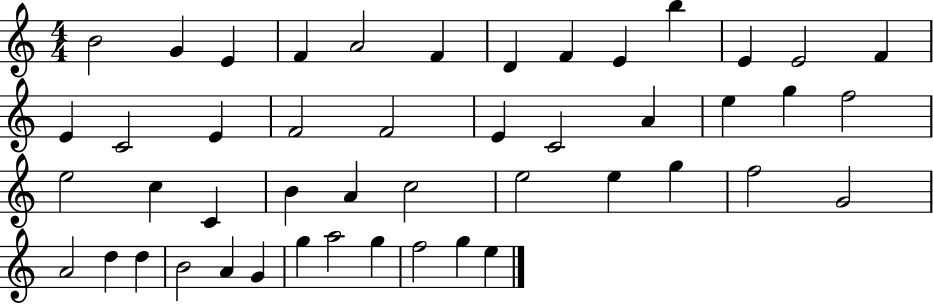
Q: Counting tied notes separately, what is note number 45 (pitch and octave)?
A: F5